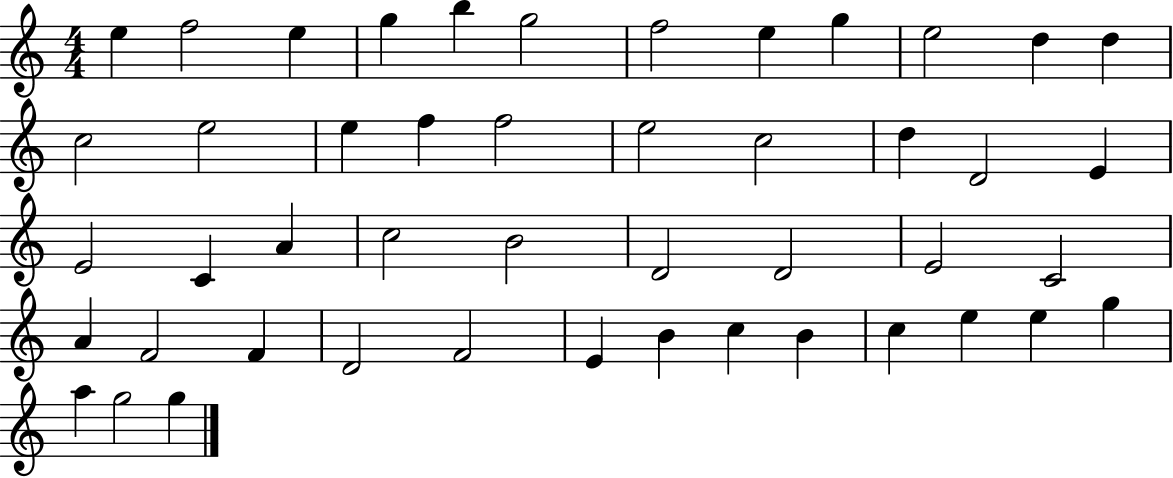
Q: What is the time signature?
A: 4/4